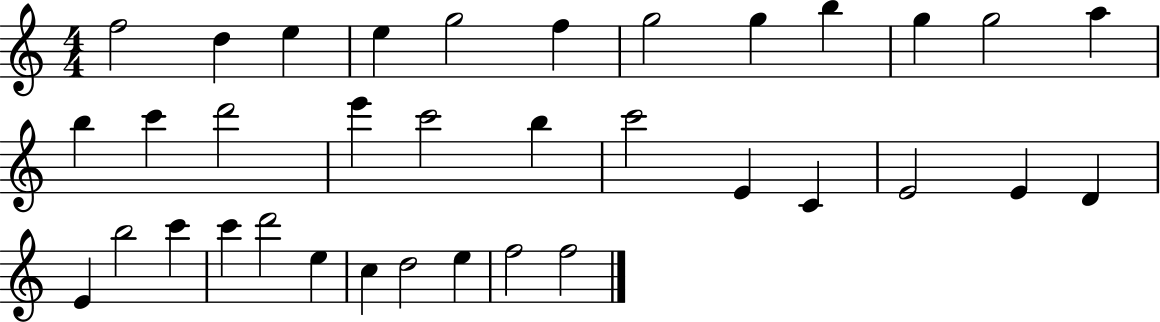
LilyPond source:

{
  \clef treble
  \numericTimeSignature
  \time 4/4
  \key c \major
  f''2 d''4 e''4 | e''4 g''2 f''4 | g''2 g''4 b''4 | g''4 g''2 a''4 | \break b''4 c'''4 d'''2 | e'''4 c'''2 b''4 | c'''2 e'4 c'4 | e'2 e'4 d'4 | \break e'4 b''2 c'''4 | c'''4 d'''2 e''4 | c''4 d''2 e''4 | f''2 f''2 | \break \bar "|."
}